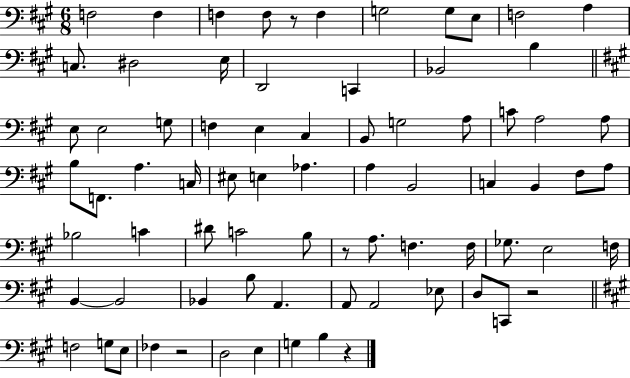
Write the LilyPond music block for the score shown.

{
  \clef bass
  \numericTimeSignature
  \time 6/8
  \key a \major
  f2 f4 | f4 f8 r8 f4 | g2 g8 e8 | f2 a4 | \break c8. dis2 e16 | d,2 c,4 | bes,2 b4 | \bar "||" \break \key a \major e8 e2 g8 | f4 e4 cis4 | b,8 g2 a8 | c'8 a2 a8 | \break b8 f,8. a4. c16 | eis8 e4 aes4. | a4 b,2 | c4 b,4 fis8 a8 | \break bes2 c'4 | dis'8 c'2 b8 | r8 a8. f4. f16 | ges8. e2 f16 | \break b,4~ b,2 | bes,4 b8 a,4. | a,8 a,2 ees8 | d8 c,8 r2 | \break \bar "||" \break \key a \major f2 g8 e8 | fes4 r2 | d2 e4 | g4 b4 r4 | \break \bar "|."
}